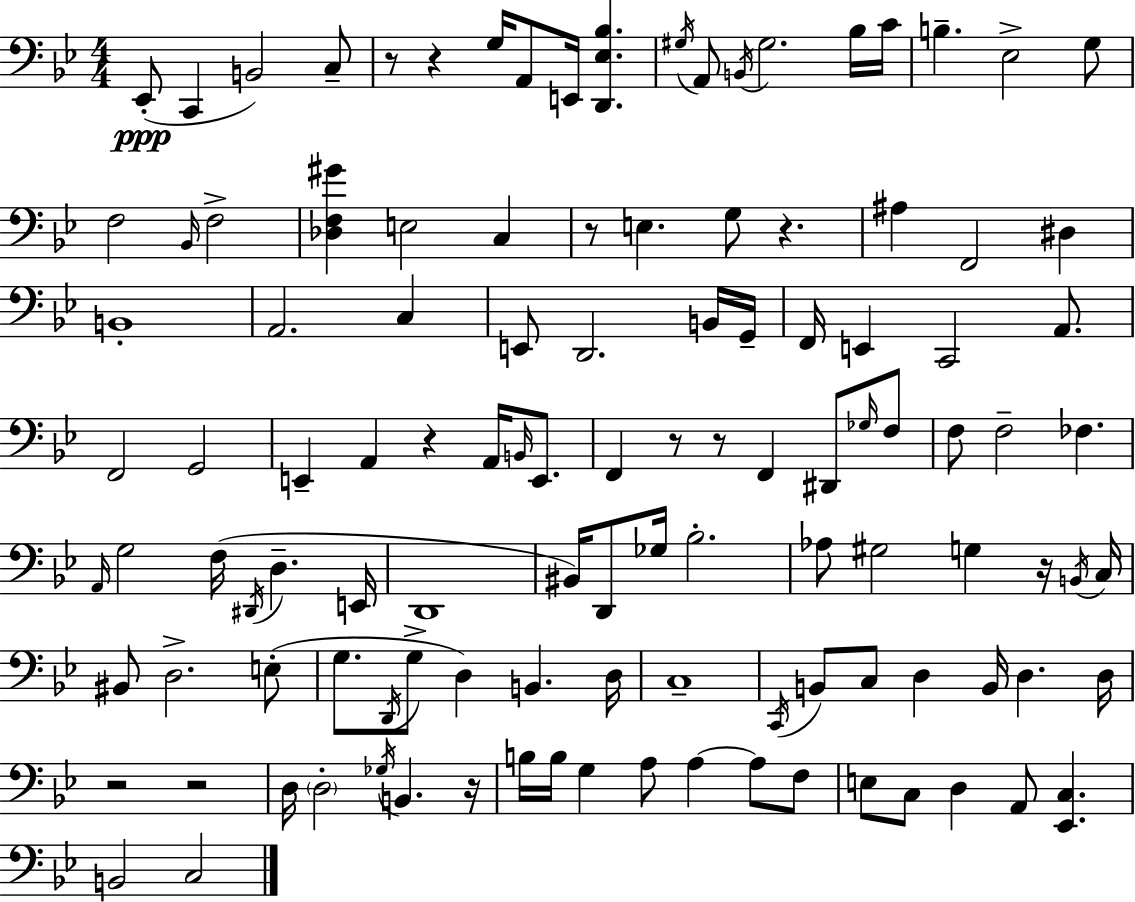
X:1
T:
M:4/4
L:1/8
K:Bb clef=bass
(!ppp!.E,, C,,2 =B,,4) !tenuto!C, | z z2 G,/2 A,, =E,,/2 [D,,_E,B,]3 | {/^G,/2} A,, {/=B,,/2} ^G,6 _B,/2 C/2 | !tenuto!=B,3 !accent!E,4 G, |
F,4 {B,,/2} !accent!F,4 | [_D,F,^G]2 =E,4 C,2 | z =E,3 G, z3 | ^A,2 F,,4 ^D,2 |
.=B,,8 | A,,6 C,2 | =E,, D,,6 =B,,/2 !tenuto!G,,/2 | F,,/2 =E,,2 C,,4 A,,3/2 |
F,,4 G,,4 | !tenuto!=E,,2 A,,2 z2 A,,/2 {=B,,/2} =E,,3/2 | F,,2 z z F,,2 ^D,, {_G,/2} F, | F, !tenuto!F,4 _F,3 |
{A,,/2} G,4 (F,/2 {/^D,,/2} !tenuto!=D,3 =E,,/2 | D,,8 | ^B,,/2) D,, _G,/2 ._B,6 | _A, ^G,4 =G,2 z/2 {/=B,,/2} C,/2 |
^B,, !accent!D,6 (.=E, | G,3/2 {/D,,/2} !accent!G, D,2) =B,,3 D,/2 | !tenuto!C,8 | {/C,,/2} =B,, C, D,2 =B,,/2 D,3 D,/2 |
z4 z4 | D,/2 .D,4 {/_G,/2} =B,,3 z/2 | =B,/2 =B,/2 G,2 A, A,2- A, F, | =E, C, D,2 A,, [_E,,C,]3 |
=B,,4 C,4 |]